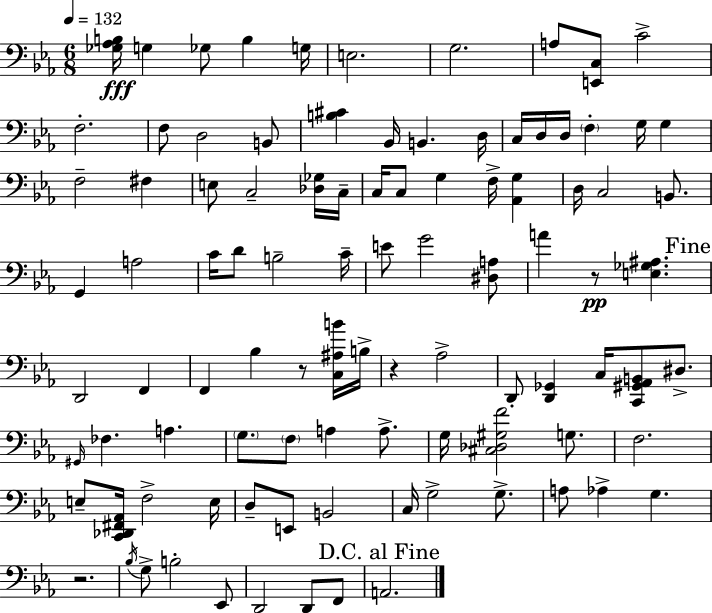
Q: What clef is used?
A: bass